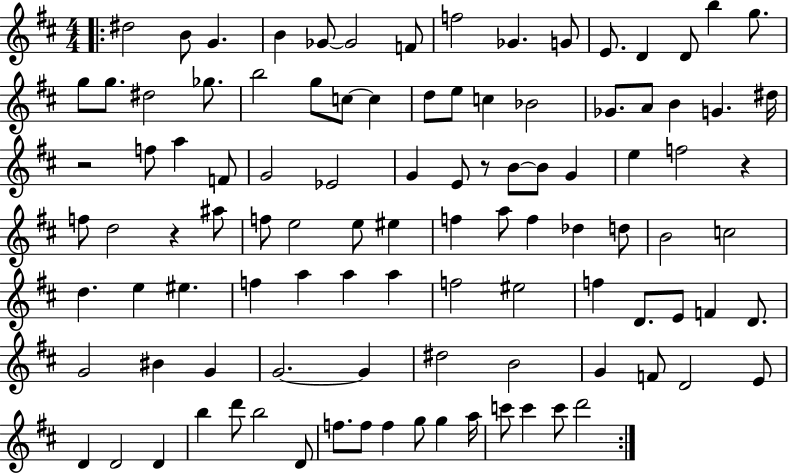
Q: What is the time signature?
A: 4/4